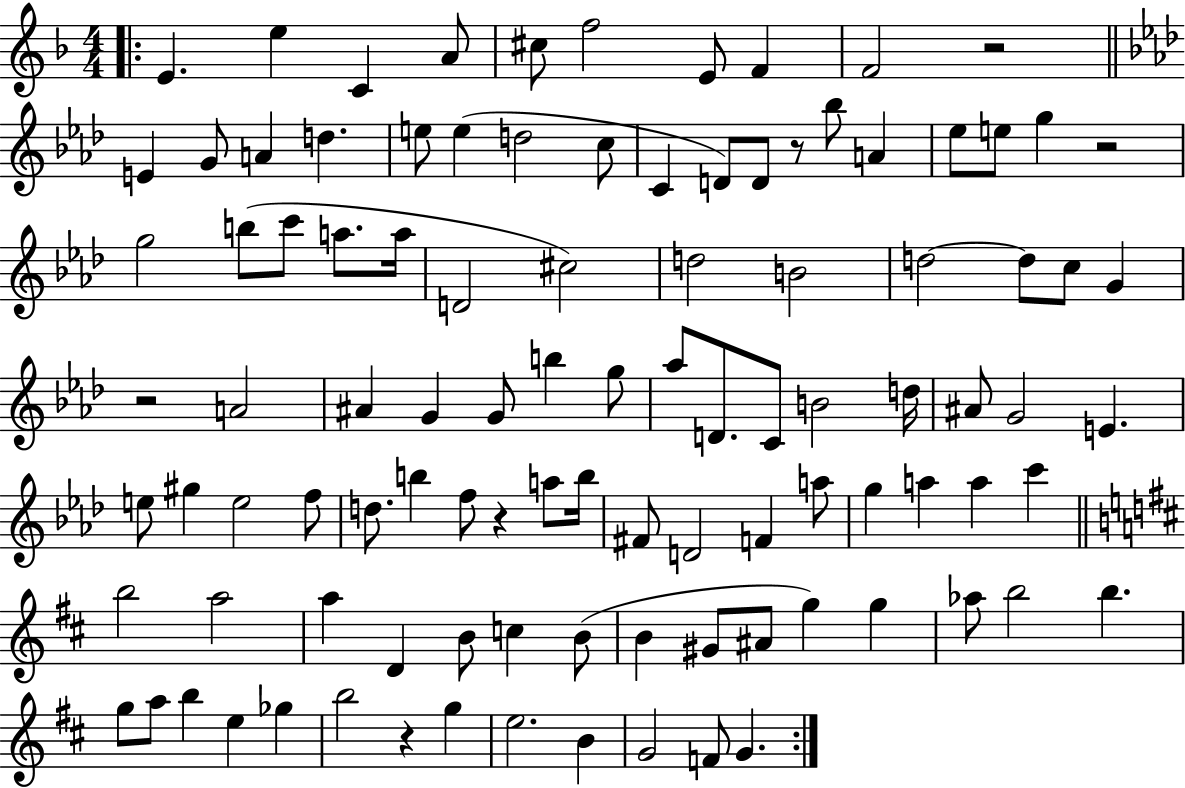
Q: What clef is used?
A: treble